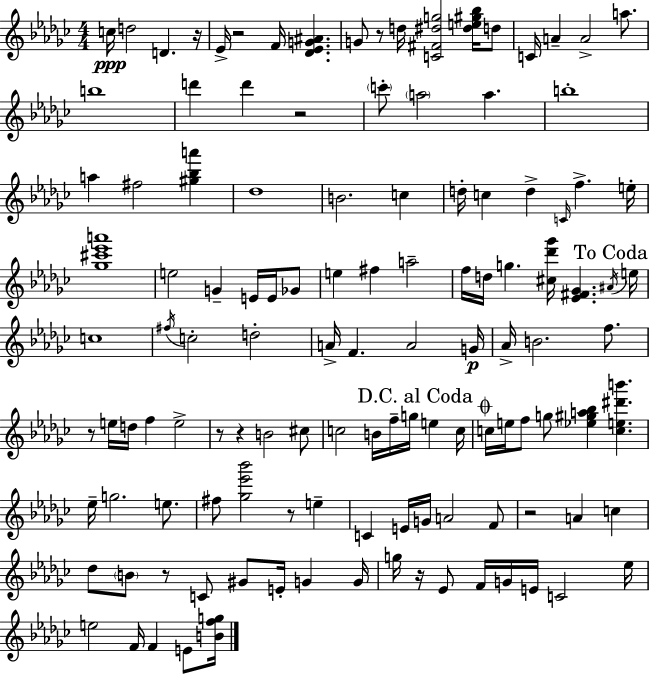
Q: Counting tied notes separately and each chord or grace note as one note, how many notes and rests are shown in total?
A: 122